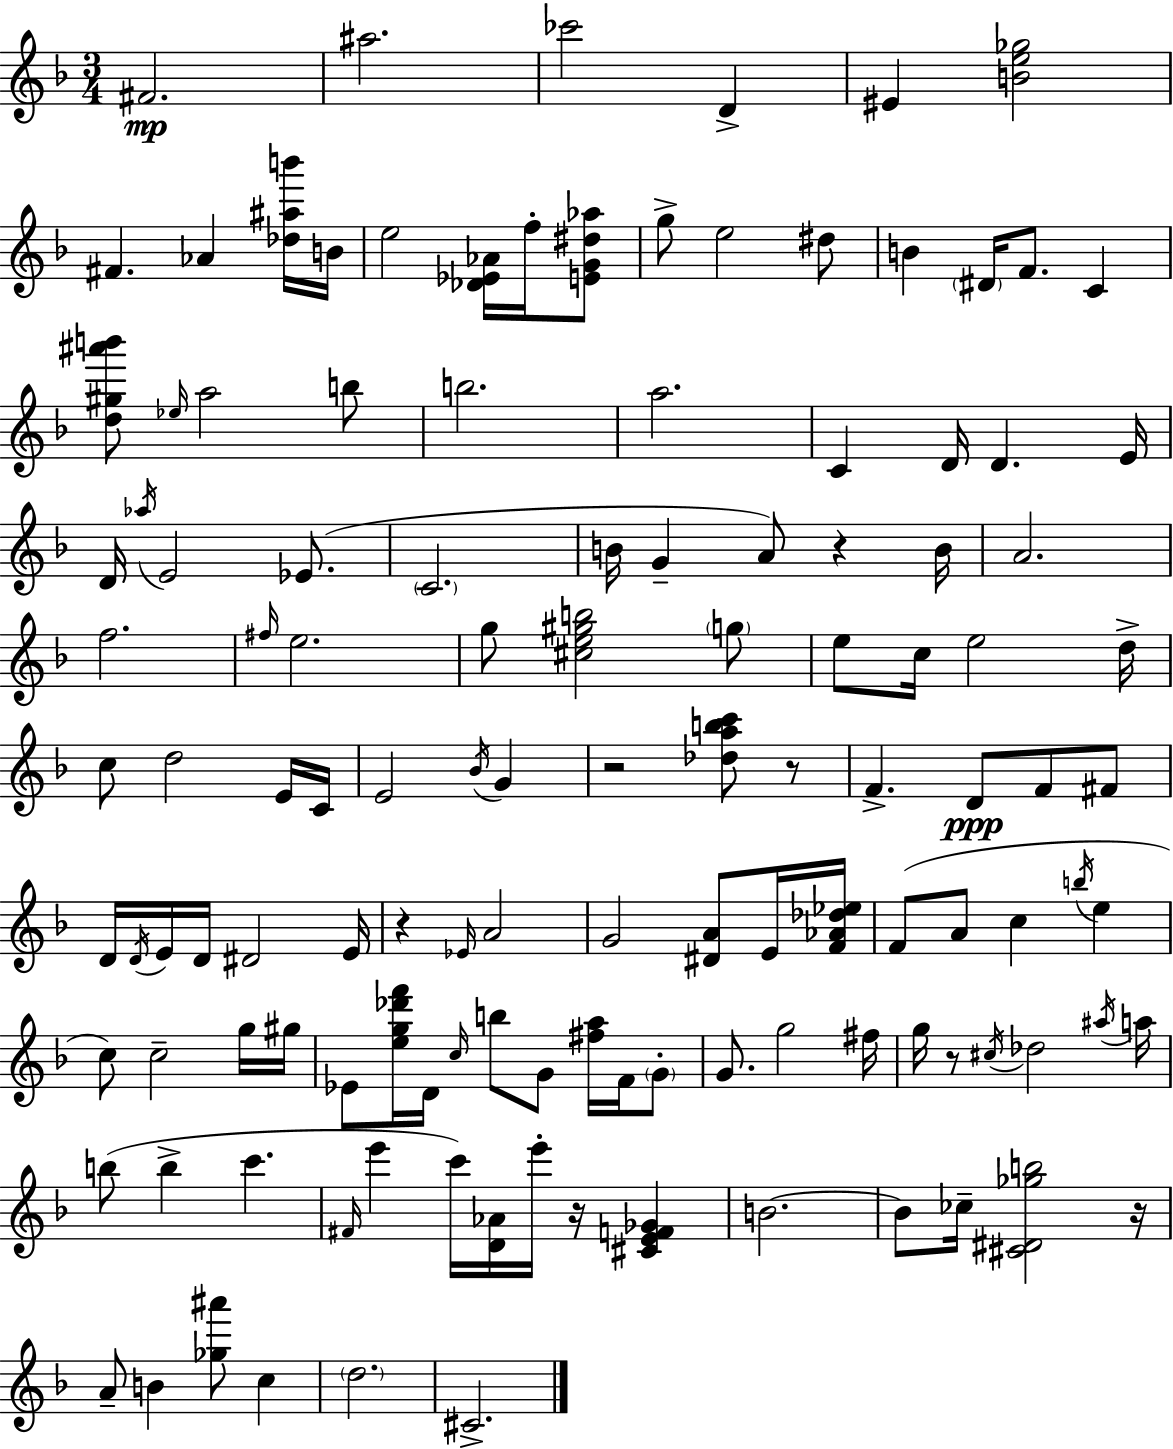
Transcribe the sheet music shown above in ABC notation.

X:1
T:
M:3/4
L:1/8
K:F
!mp!^F6 | ^a6 | _c'4 !accent!D2 | ^E2 [=B=e_g]4 |
^F3 _A2 [_d^a=b']/2 =B/2 | e4 [_D_E_A]/2 .f/2 [=EG^d_a] | !accent!g e4 ^d | =B2 ^D/2 F3/2 C2 |
[d^g^a'=b'] {_e/2} =a4 =b | =b6 | a6 | C2 D/2 D3 E/2 |
D/2 {/_a/2} E4 (_E3/2 | C6 | =B/2 !tenuto!G2 A) z2 =B/2 | A6 |
f6 | {^f/2} e6 | g [^ce^g=b]4 =g | e c/2 e4 !accent!d/2 |
c d4 E/2 C/2 | E4 {/B/2} G2 | z4 [_da=bc'] z | !accent!F3 !ppp!D F ^F |
D/2 {/D/2} E/2 D/2 ^D4 E/2 | z2 {_E/2} A4 | G4 [^DA] E/2 [F_A_d_e]/2 | (F A c2 {/=b/2} e2 |
c) !tenuto!c4 g/2 ^g/2 | _E [=eg_d'f']/2 =D/2 {c/2} =b G [^fa]/2 =F/2 .G | G3/2 g4 ^f/2 | g/2 z {/^c/2} _d4 {/^a/2} =a/2 |
(=b !accent!=b2 c'3 | {^F/2} e'2 c'/2) [D_A]/2 .e'/2 z/2 [^CE=F_G]2 | =B6- | =B !tenuto!_c/2 [^C^D_g=b]4 z/2 |
!tenuto!A =B2 [_g^a'] c2 | d6 | !accent!^C6 |]